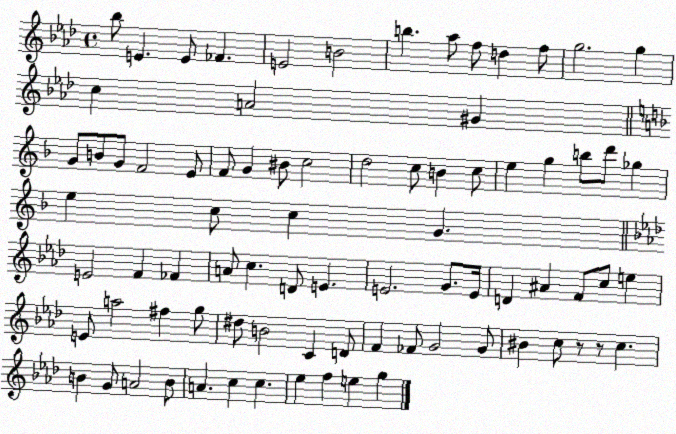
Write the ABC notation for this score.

X:1
T:
M:C
L:1/8
K:Ab
b =E3 =E _F3 | =E4 =B4 | =b3 a f =d2 f | g6 g2 |
c2 =A4 ^G2 ||
K:F
G =B G F4 E | F G2 ^B c4 | d4 c =B2 c | e2 g2 =b d' _g2 |
e2 c c2 G3 ||
K:Ab
=E4 F2 _F2 | =A c3 =D =E3 | =E6 G3/2 =E/2 | =D2 ^A2 F c =e2 |
=E =a4 ^f2 g | ^d =B4 C2 =D | F2 _F G4 G | ^B2 c z z c3 |
=B2 G =A4 =B | =A3 c2 c3 | e2 f2 =e2 g2 |]